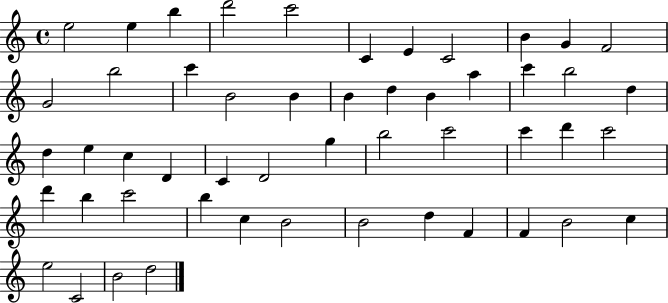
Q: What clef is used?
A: treble